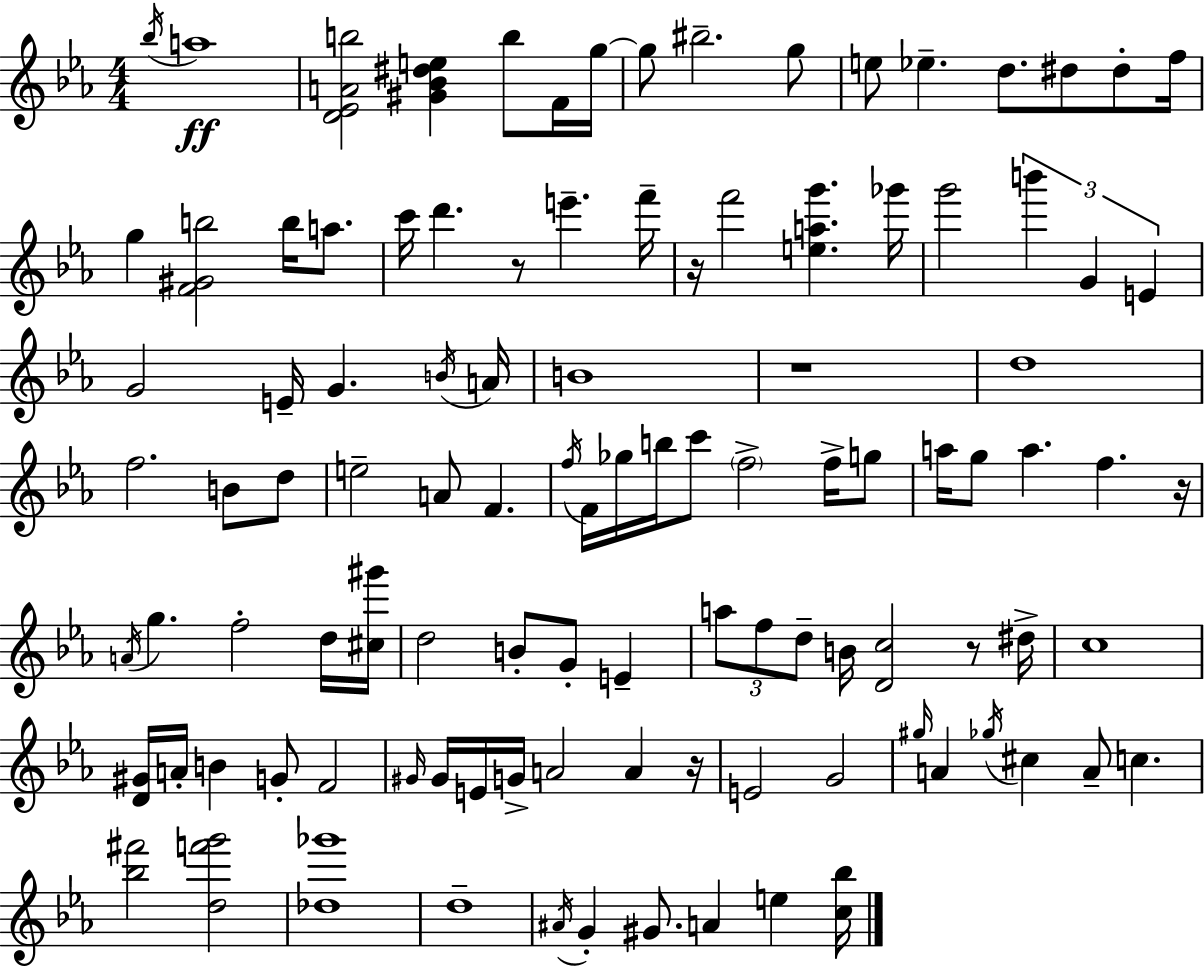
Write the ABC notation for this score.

X:1
T:
M:4/4
L:1/8
K:Eb
{/b/2} !ff!=a8 | [DE=A=b]4 [^G_B^d=e]2 =b F/2 =g/2- | g !tenuto!^b6 g | =e !tenuto!_e3 d3/2 ^d .^d f/2 |
g2 [F^G=b]4 =b/2 =a3/2 | c'/2 d'3 z !tenuto!=e'3 !tenuto!f'/2 | z/2 f'4 [=e=ag']3 _g'/2 | g'4 (3=b'2 G2 =E2 |
G4 !tenuto!=E/2 G3 {/=B/2} =A/2 | =B8 | z8 | d8 |
f6 =B d | !tenuto!=e4 =A F3 | {/f/2} F/2 _g/2 =b/2 c' !accent!f4 !accent!f/2 =g | =a/2 g =a3 f3 z/2 |
{/=A/2} g3 .f4 d/2 [^c^g']/2 | d4 .=B .G !tenuto!=E2 | (3=a f !tenuto!d =B/2 [Dc]4 z !accent!^d/2 | c8 |
[D^G]/2 .=A/2 =B2 .=G F4 | {^G/2} ^G/2 =E/2 !accent!=G/2 =A4 =A2 z/2 | =E4 G4 | {^g/2} =A2 {/_g/2} ^c2 !tenuto!=A =c3 |
[b^f']4 [d=f'g']4 | [_d_g']8 | !tenuto!d8 | {/^A/2} .G2 ^G3/2 =A2 =e2 [cb]/2 |]